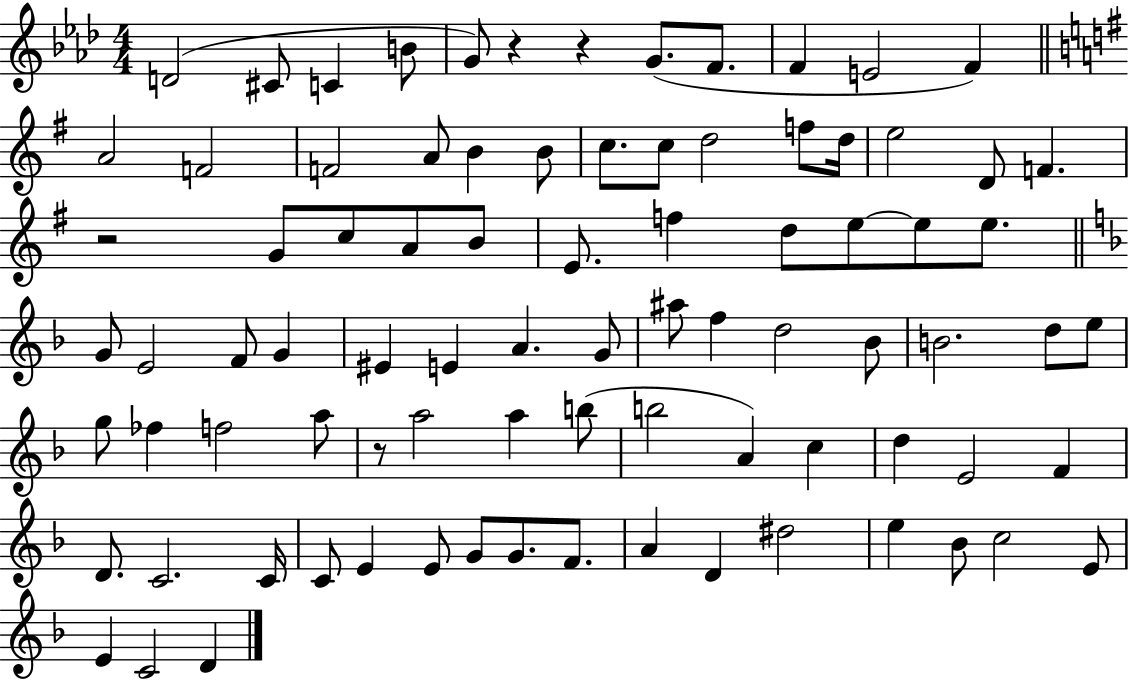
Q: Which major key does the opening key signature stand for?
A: Ab major